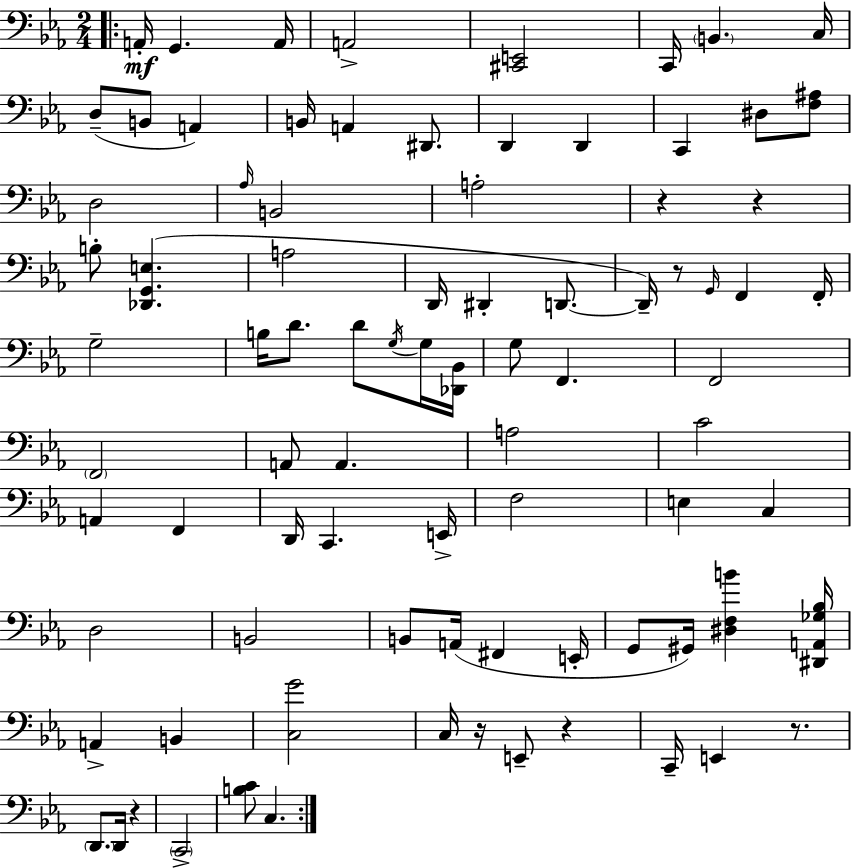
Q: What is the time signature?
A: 2/4